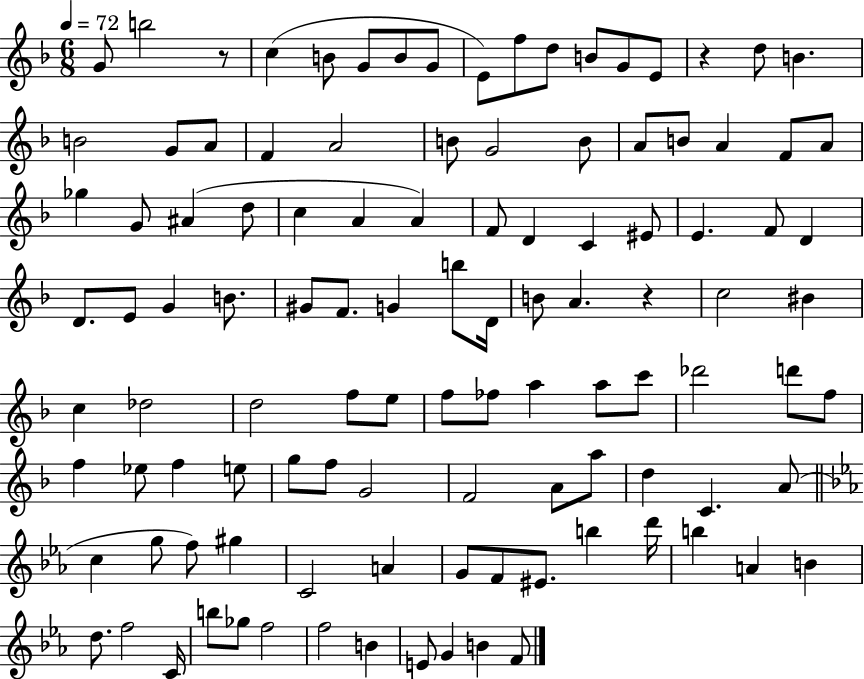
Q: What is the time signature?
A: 6/8